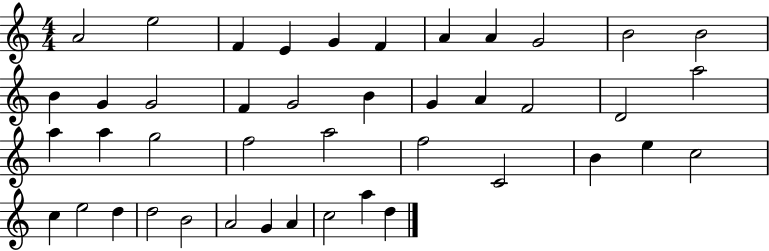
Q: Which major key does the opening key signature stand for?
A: C major